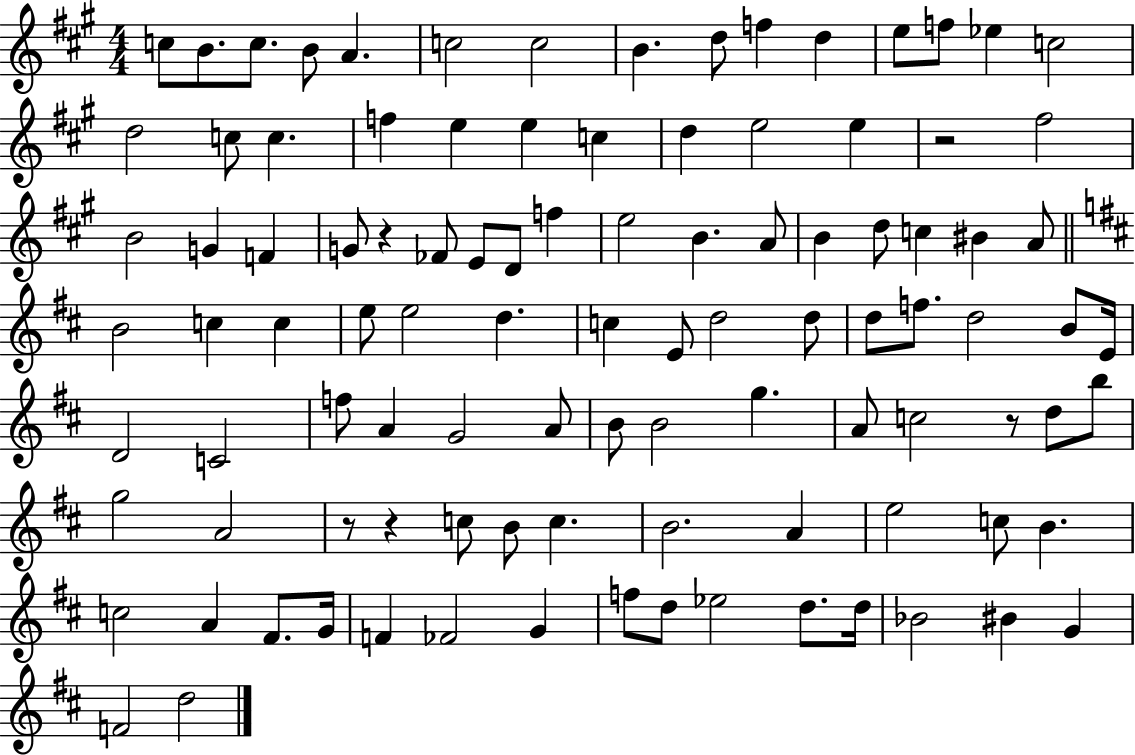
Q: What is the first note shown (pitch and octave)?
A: C5